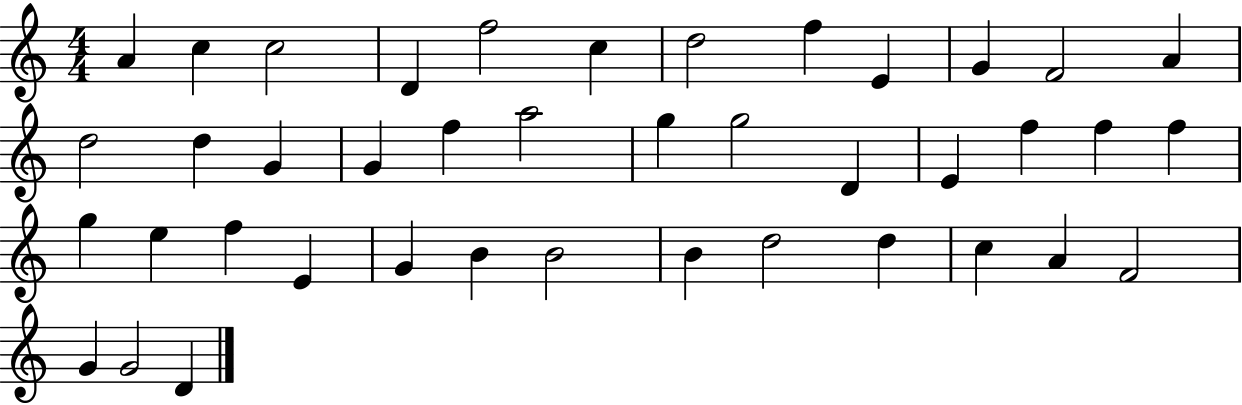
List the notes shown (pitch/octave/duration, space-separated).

A4/q C5/q C5/h D4/q F5/h C5/q D5/h F5/q E4/q G4/q F4/h A4/q D5/h D5/q G4/q G4/q F5/q A5/h G5/q G5/h D4/q E4/q F5/q F5/q F5/q G5/q E5/q F5/q E4/q G4/q B4/q B4/h B4/q D5/h D5/q C5/q A4/q F4/h G4/q G4/h D4/q